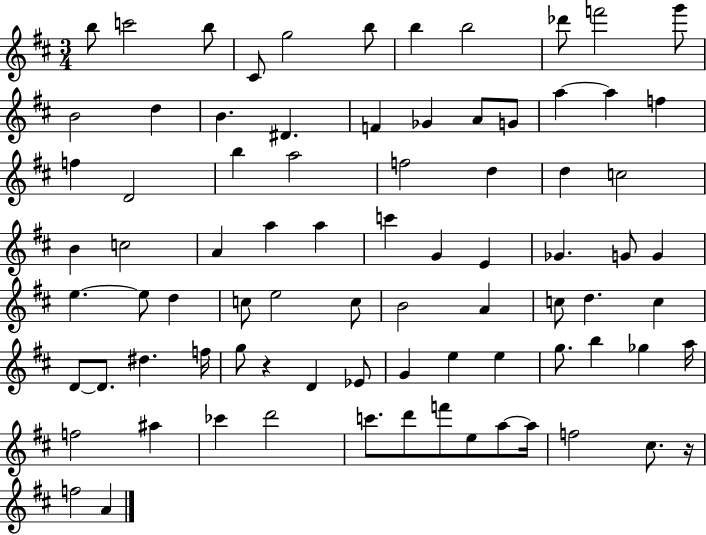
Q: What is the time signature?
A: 3/4